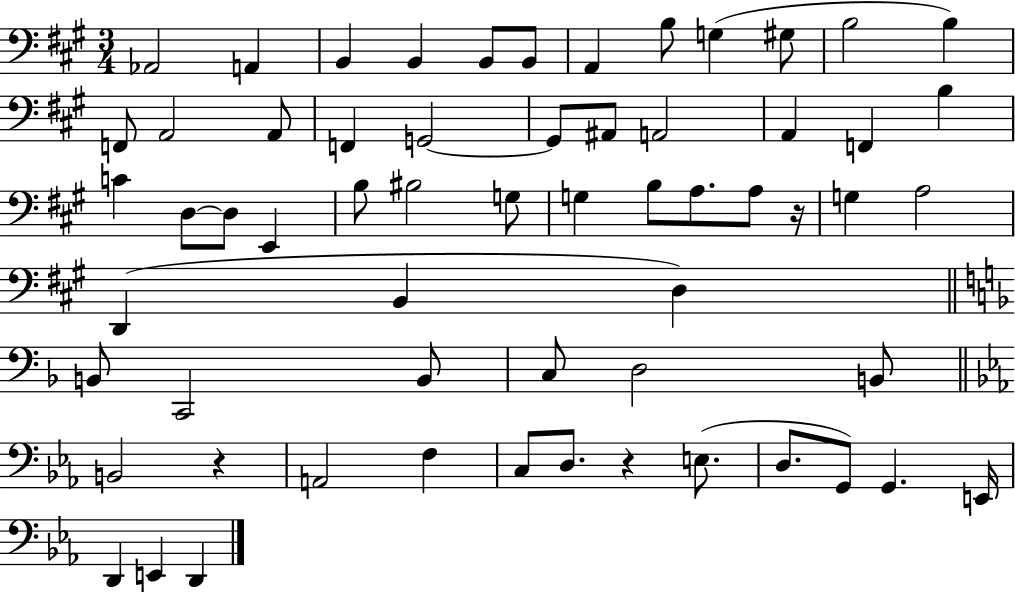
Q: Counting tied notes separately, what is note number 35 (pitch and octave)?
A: G3